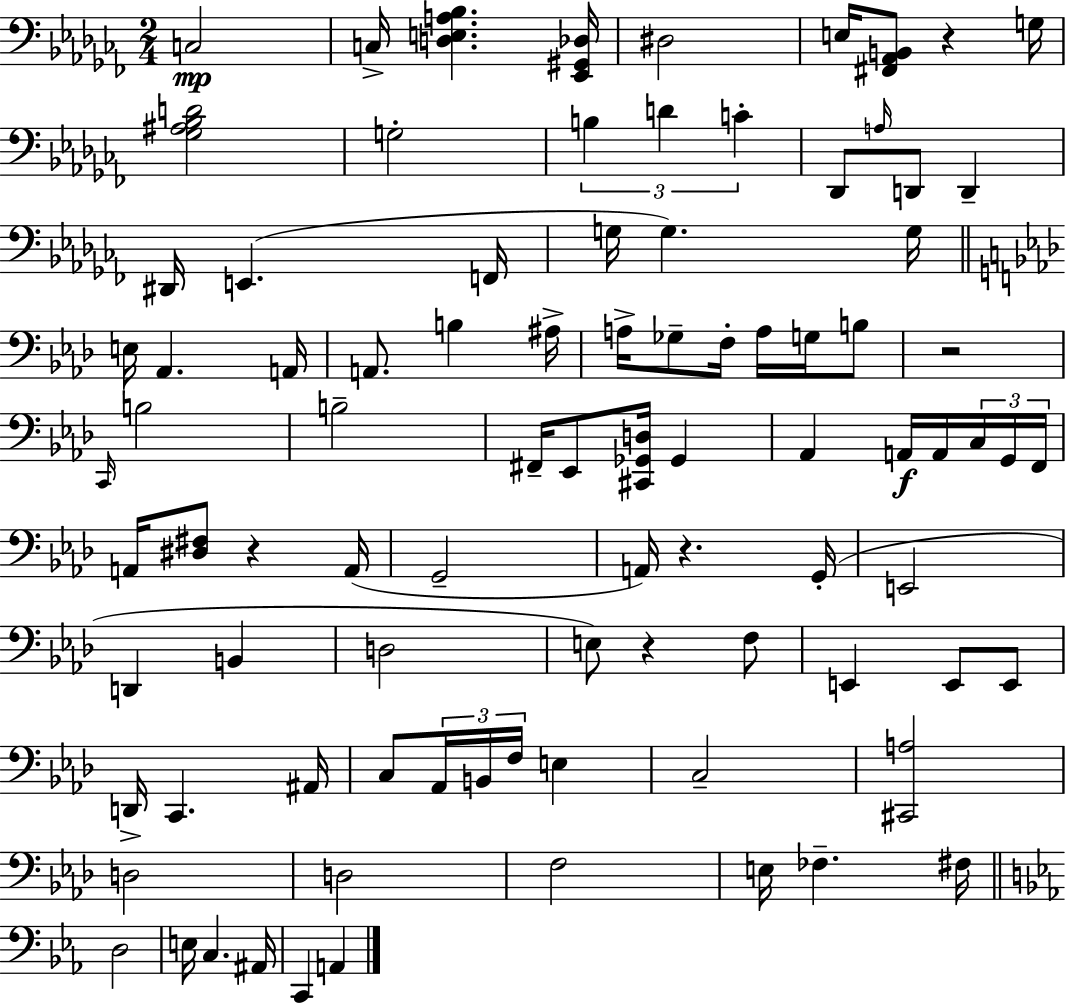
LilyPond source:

{
  \clef bass
  \numericTimeSignature
  \time 2/4
  \key aes \minor
  c2\mp | c16-> <d e a bes>4. <ees, gis, des>16 | dis2 | e16 <fis, aes, b,>8 r4 g16 | \break <ges ais bes d'>2 | g2-. | \tuplet 3/2 { b4 d'4 c'4-. } | des,8 \grace { a16 } d,8 d,4-- | \break dis,16 e,4.( f,16 | g16 g4.) g16 | \bar "||" \break \key f \minor e16 aes,4. a,16 | a,8. b4 ais16-> | a16-> ges8-- f16-. a16 g16 b8 | r2 | \break \grace { c,16 } b2 | b2-- | fis,16-- ees,8 <cis, ges, d>16 ges,4 | aes,4 a,16\f a,16 \tuplet 3/2 { c16 g,16 f,16 } | \break a,16 <dis fis>8 r4 a,16( | g,2-- | a,16) r4. g,16-.( | e,2 | \break d,4 b,4 | d2 | e8) r4 f8 | e,4 e,8 e,8 | \break d,16-> c,4. ais,16 | c8 \tuplet 3/2 { aes,16 b,16 f16 } e4 | c2-- | <cis, a>2 | \break d2 | d2 | f2 | e16 fes4.-- fis16 | \break \bar "||" \break \key ees \major d2 | e16 c4. ais,16 | c,4 a,4 | \bar "|."
}